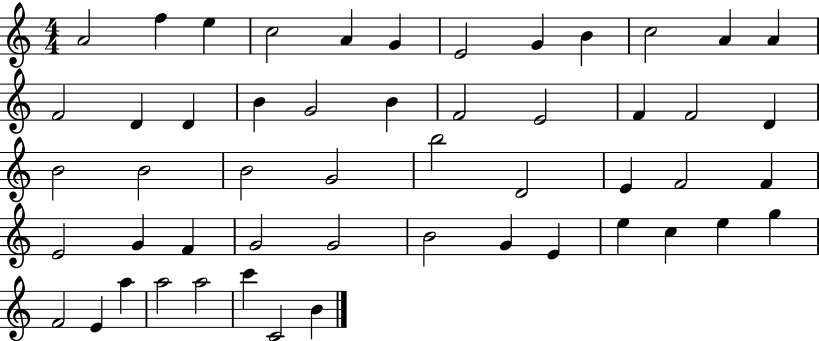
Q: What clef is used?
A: treble